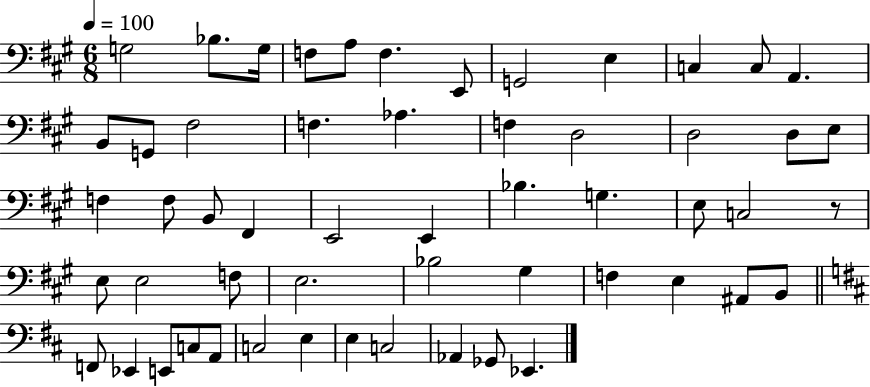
X:1
T:
M:6/8
L:1/8
Q:1/4=100
K:A clef=bass
=G,4 _B,3/2 =G,/2 | =F, A, =F,3 E,, | =G,,4 E,2 | =C,2 =C, A,,3 |
B,, =G,, F,4 | =F,3 _A,3 | =F,2 D,4 | D,4 D, E, |
=F,2 =F, B,, ^F,,2 | E,,4 E,,2 | _B,3 =G,3 | E, =C,4 z |
E, E,4 =F, | E,6 | _B,4 G,2 | =F,2 E,2 ^A,, B,, ||
K:Bm clef=bass
=F,, _E,,2 =E,, =C, A,, | =C,4 E,2 | E,2 =C,4 | _A,,2 _G,, _E,,3 |]